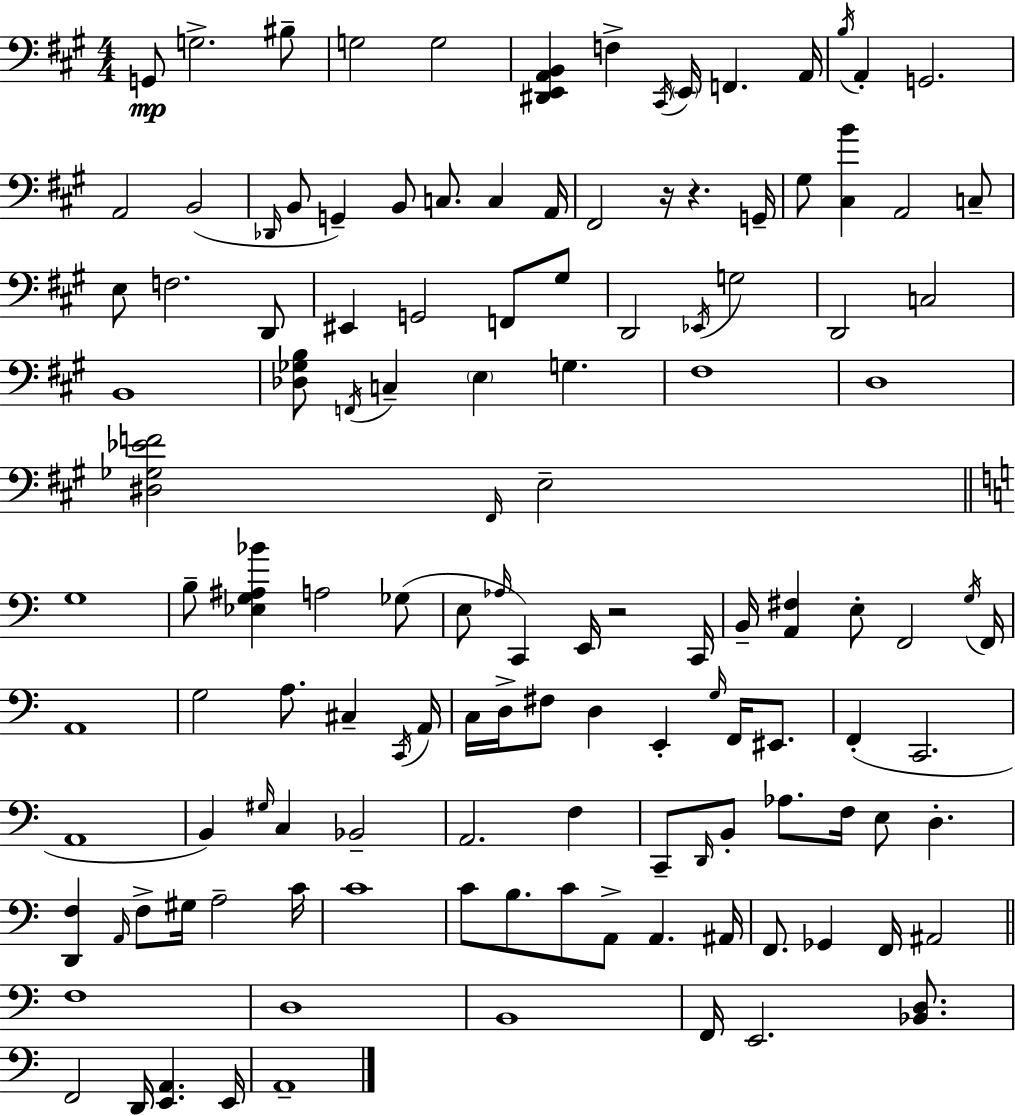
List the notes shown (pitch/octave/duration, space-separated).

G2/e G3/h. B#3/e G3/h G3/h [D#2,E2,A2,B2]/q F3/q {C#2/s} E2/s F2/q. A2/s {B3/s} A2/q G2/h. A2/h B2/h {Db2/s} B2/e G2/q B2/e C3/e. C3/q A2/s F#2/h R/s R/q. G2/s G#3/e [C#3,B4]/q A2/h C3/e E3/e F3/h. D2/e E#2/q G2/h F2/e G#3/e D2/h {Eb2/s} G3/h D2/h C3/h B2/w [Db3,Gb3,B3]/e {F2/s} C3/q E3/q G3/q. F#3/w D3/w [D#3,Gb3,Eb4,F4]/h {F#2/s} E3/h G3/w B3/e [Eb3,G3,A#3,Bb4]/q A3/h Gb3/e E3/e {Ab3/s} C2/q E2/s R/h C2/s B2/s [A2,F#3]/q E3/e F2/h {G3/s} F2/s A2/w G3/h A3/e. C#3/q {C2/s} A2/s C3/s D3/s F#3/e D3/q E2/q {G3/s} F2/s E#2/e. F2/q C2/h. A2/w B2/q {G#3/s} C3/q Bb2/h A2/h. F3/q C2/e {D2/s} B2/e Ab3/e. F3/s E3/e D3/q. [D2,F3]/q {A2/s} F3/e G#3/s A3/h C4/s C4/w C4/e B3/e. C4/e A2/e A2/q. A#2/s F2/e. Gb2/q F2/s A#2/h F3/w D3/w B2/w F2/s E2/h. [Bb2,D3]/e. F2/h D2/s [E2,A2]/q. E2/s A2/w